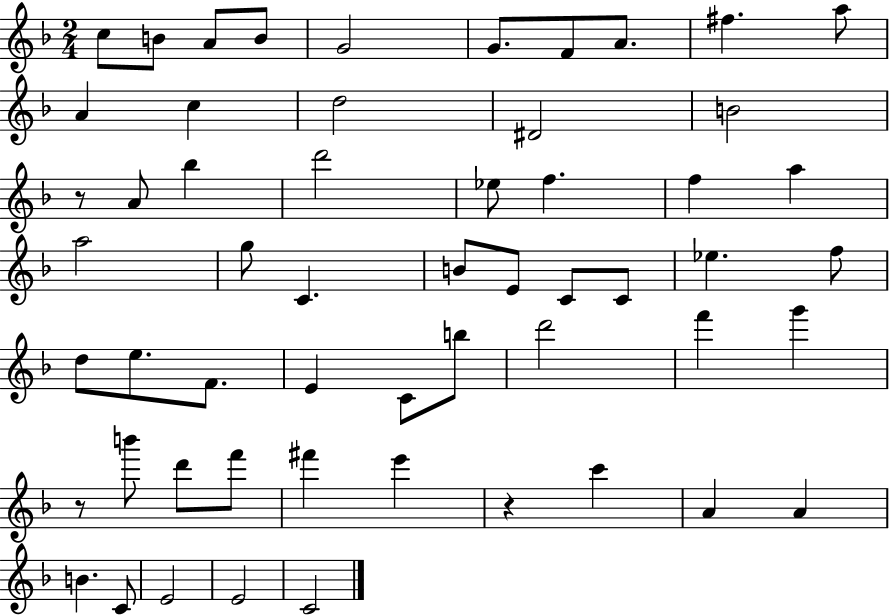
C5/e B4/e A4/e B4/e G4/h G4/e. F4/e A4/e. F#5/q. A5/e A4/q C5/q D5/h D#4/h B4/h R/e A4/e Bb5/q D6/h Eb5/e F5/q. F5/q A5/q A5/h G5/e C4/q. B4/e E4/e C4/e C4/e Eb5/q. F5/e D5/e E5/e. F4/e. E4/q C4/e B5/e D6/h F6/q G6/q R/e B6/e D6/e F6/e F#6/q E6/q R/q C6/q A4/q A4/q B4/q. C4/e E4/h E4/h C4/h